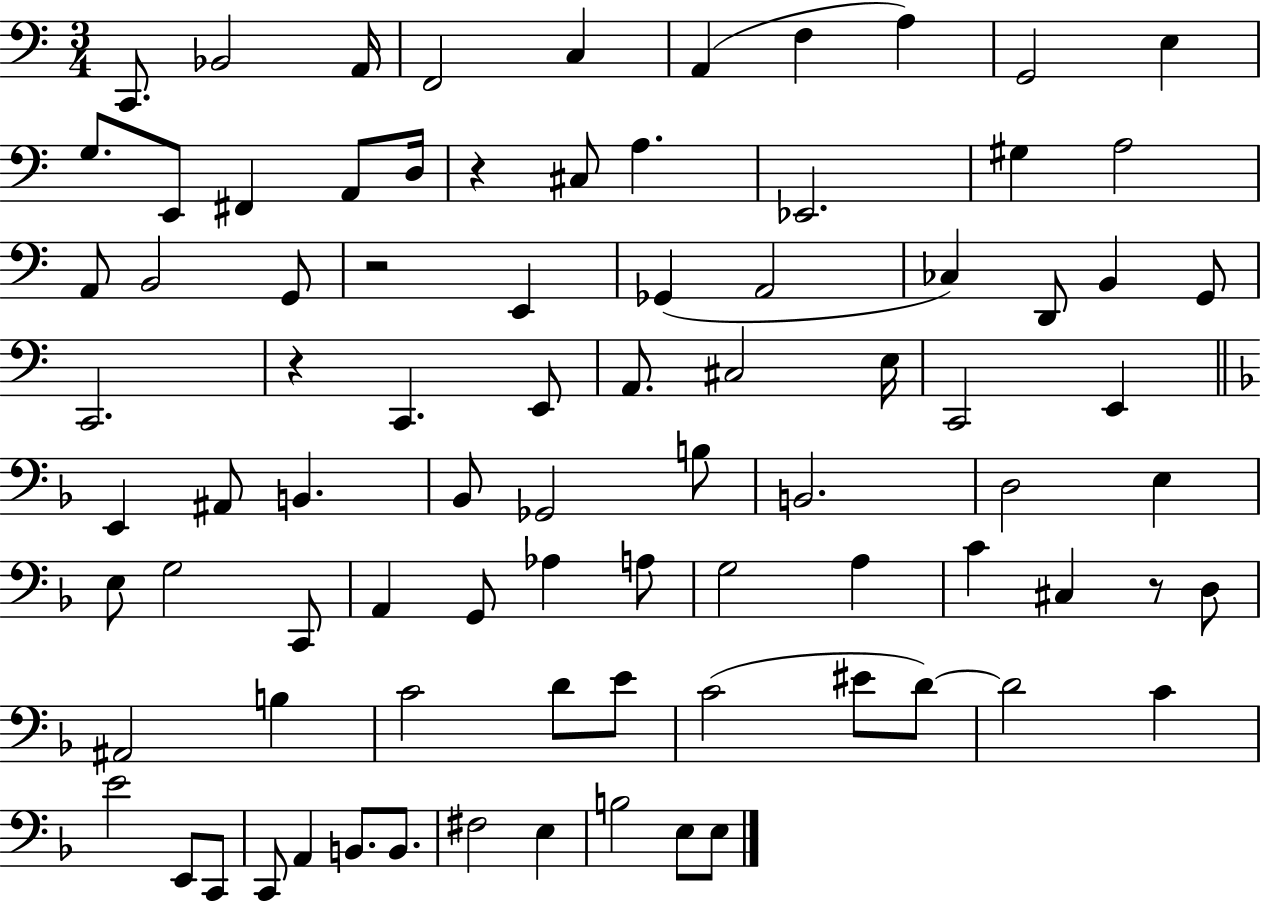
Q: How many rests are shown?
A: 4